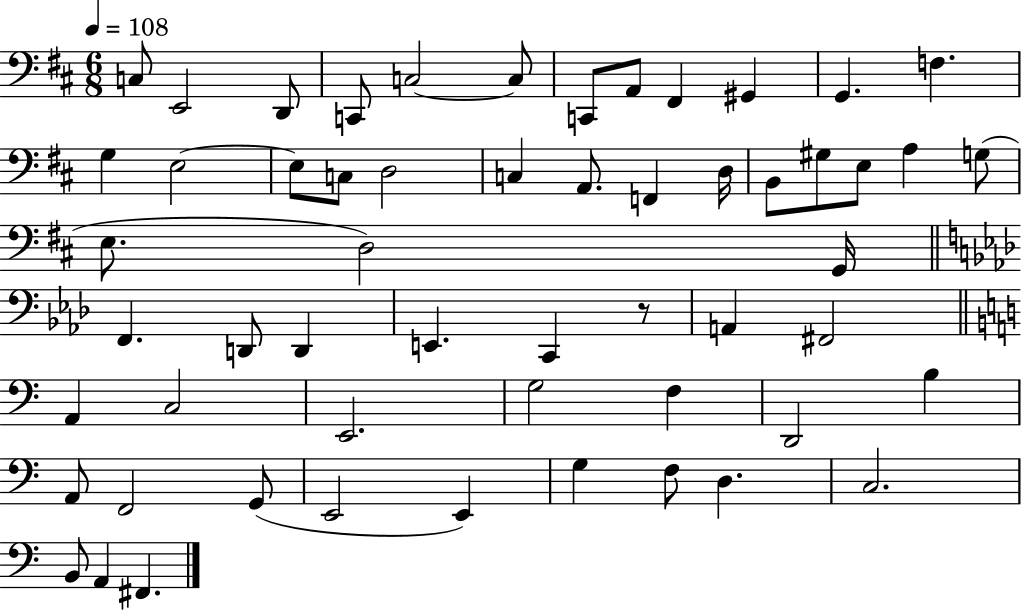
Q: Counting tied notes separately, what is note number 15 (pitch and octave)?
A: E3